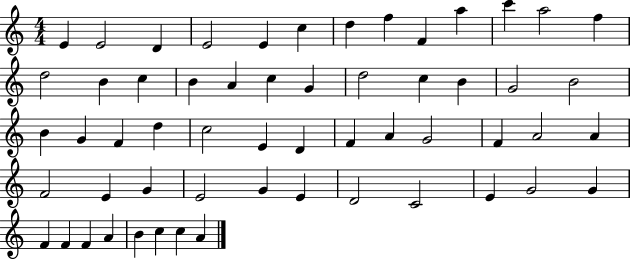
E4/q E4/h D4/q E4/h E4/q C5/q D5/q F5/q F4/q A5/q C6/q A5/h F5/q D5/h B4/q C5/q B4/q A4/q C5/q G4/q D5/h C5/q B4/q G4/h B4/h B4/q G4/q F4/q D5/q C5/h E4/q D4/q F4/q A4/q G4/h F4/q A4/h A4/q F4/h E4/q G4/q E4/h G4/q E4/q D4/h C4/h E4/q G4/h G4/q F4/q F4/q F4/q A4/q B4/q C5/q C5/q A4/q